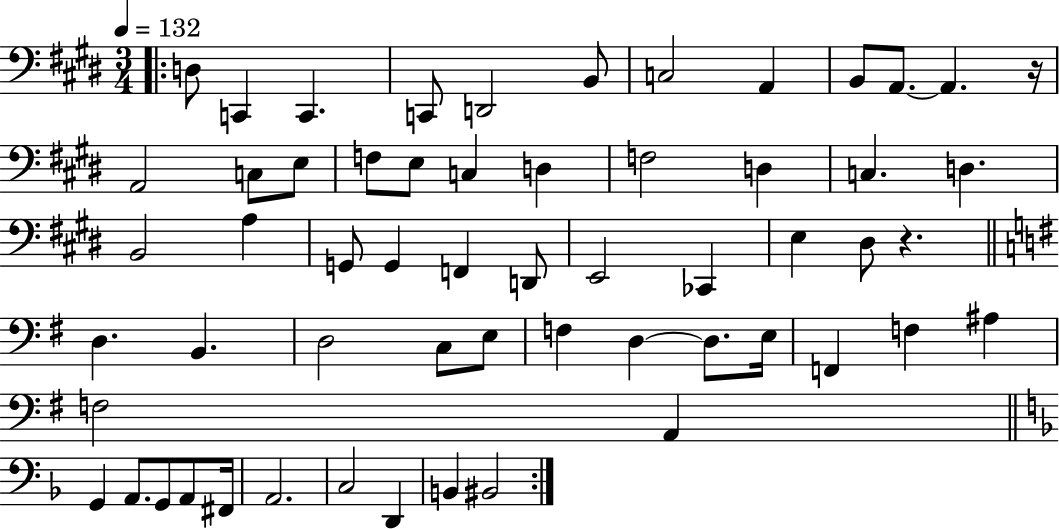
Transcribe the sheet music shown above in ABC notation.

X:1
T:
M:3/4
L:1/8
Q:1/4=132
K:E clef=bass
|: =D, =C,,2 =C,,3 | =C,, =D,,4 B,, | =C,4 A,,2 | B,, A,,3/2- A,,3 z/2 |
A,,4 =C, E, | =F, E, =C,2 =D,2 | =F,4 =D,2 | =C,3 =D,3 |
B,,4 A,2 | =G,, =G,,2 =F,,2 =D,, | E,,4 _C,,2 | E,2 D, z3 ||
K:G clef=bass
D,3 B,,3 | D,4 C, E, | =F,2 D,2- D,3/2 E,/2 | =F,,2 =F,2 ^A,2 |
=F,4 A,,2 ||
K:F clef=bass
G,,2 A,,3/2 G,, A,, ^F,,/2 | A,,6 | C,4 D,,2 | =B,,2 ^B,,4 :|